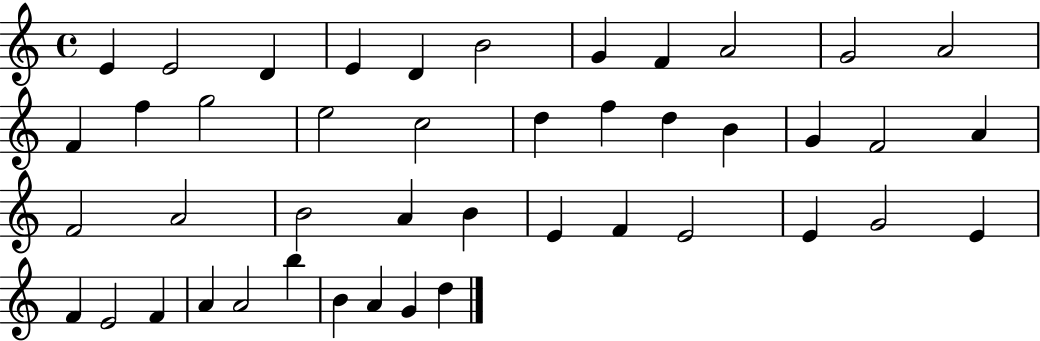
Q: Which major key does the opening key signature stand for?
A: C major